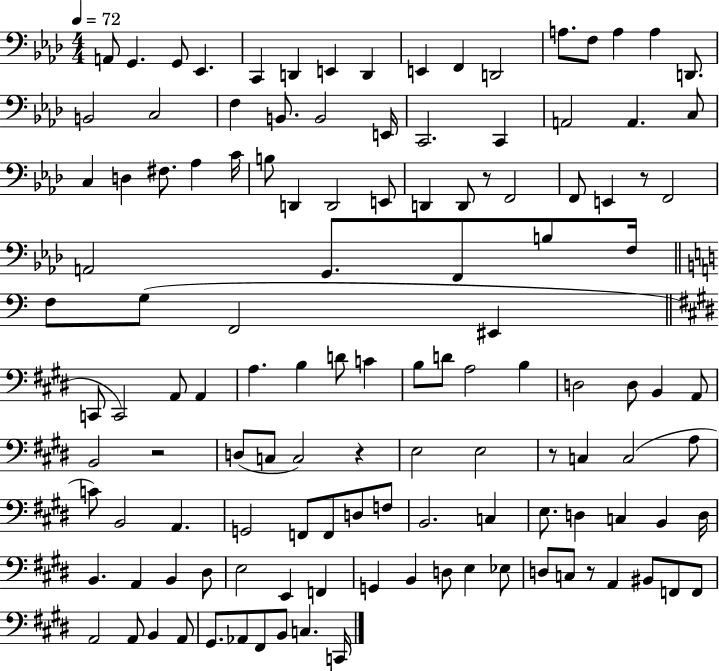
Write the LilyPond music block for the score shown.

{
  \clef bass
  \numericTimeSignature
  \time 4/4
  \key aes \major
  \tempo 4 = 72
  a,8 g,4. g,8 ees,4. | c,4 d,4 e,4 d,4 | e,4 f,4 d,2 | a8. f8 a4 a4 d,8. | \break b,2 c2 | f4 b,8. b,2 e,16 | c,2. c,4 | a,2 a,4. c8 | \break c4 d4 fis8. aes4 c'16 | b8 d,4 d,2 e,8 | d,4 d,8 r8 f,2 | f,8 e,4 r8 f,2 | \break a,2 g,8. f,8 b8 f16 | \bar "||" \break \key a \minor f8 g8( f,2 eis,4 | \bar "||" \break \key e \major c,8 c,2) a,8 a,4 | a4. b4 d'8 c'4 | b8 d'8 a2 b4 | d2 d8 b,4 a,8 | \break b,2 r2 | d8( c8 c2) r4 | e2 e2 | r8 c4 c2( a8 | \break c'8) b,2 a,4. | g,2 f,8 f,8 d8 f8 | b,2. c4 | e8. d4 c4 b,4 d16 | \break b,4. a,4 b,4 dis8 | e2 e,4 f,4 | g,4 b,4 d8 e4 ees8 | d8 c8 r8 a,4 bis,8 f,8 f,8 | \break a,2 a,8 b,4 a,8 | gis,8. aes,8 fis,8 b,8 c4. c,16 | \bar "|."
}